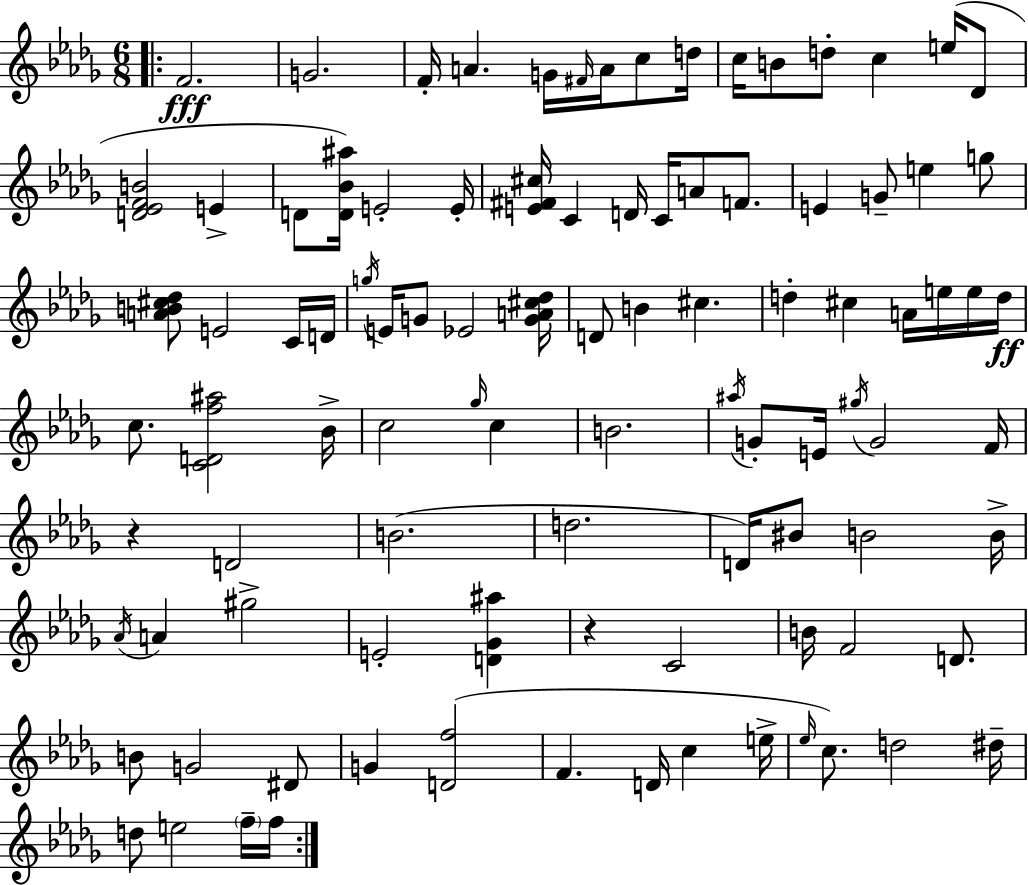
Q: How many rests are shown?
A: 2